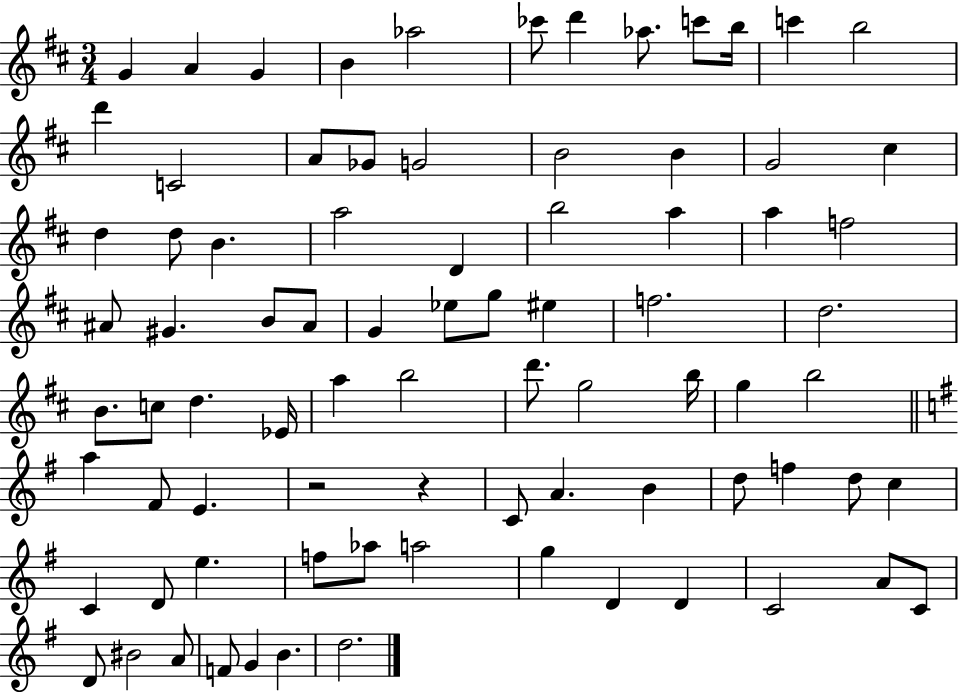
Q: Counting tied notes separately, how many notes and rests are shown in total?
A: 82